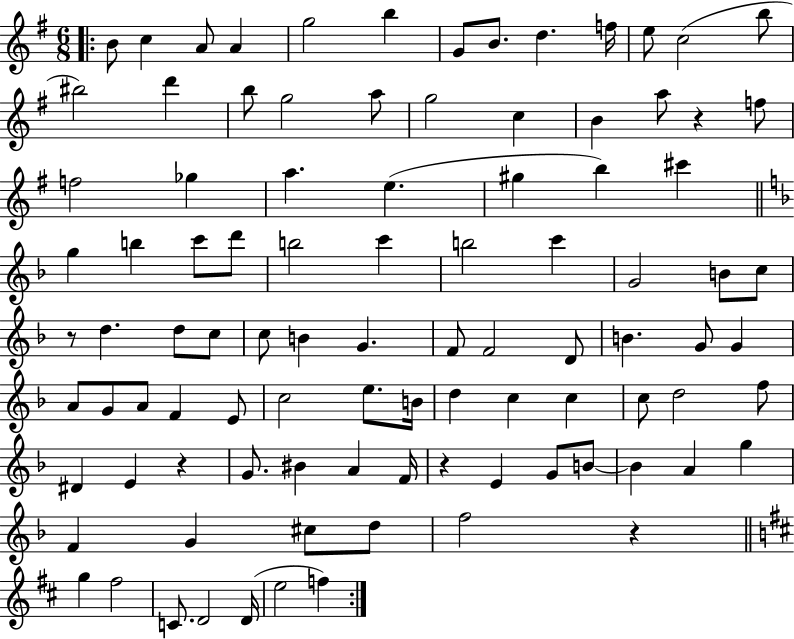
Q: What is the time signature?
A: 6/8